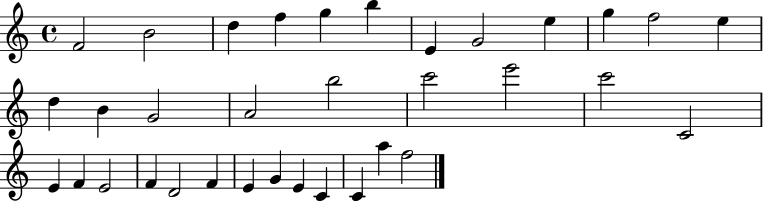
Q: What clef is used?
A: treble